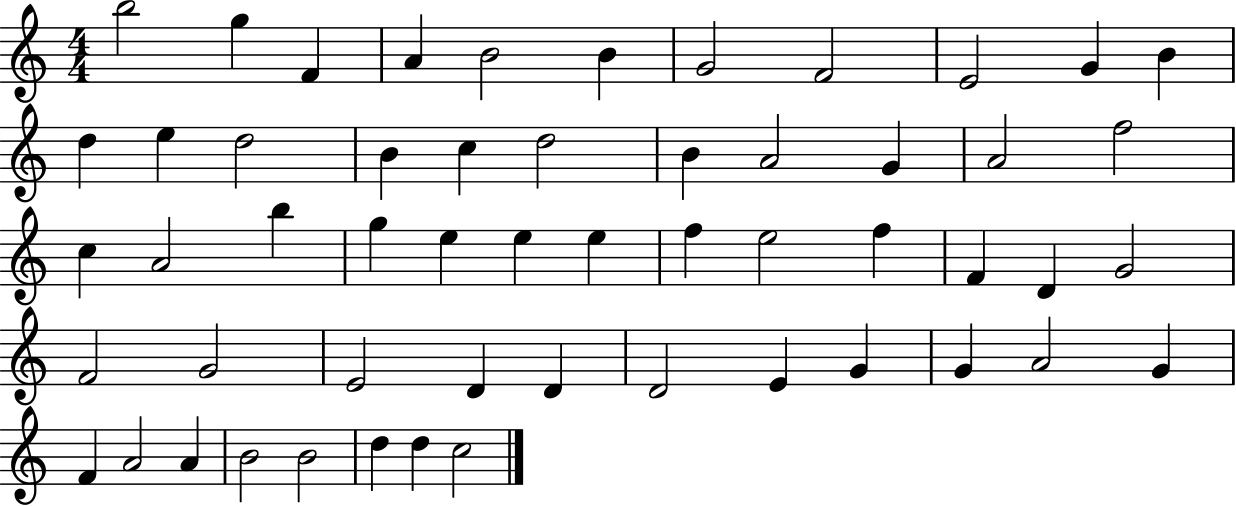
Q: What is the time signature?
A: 4/4